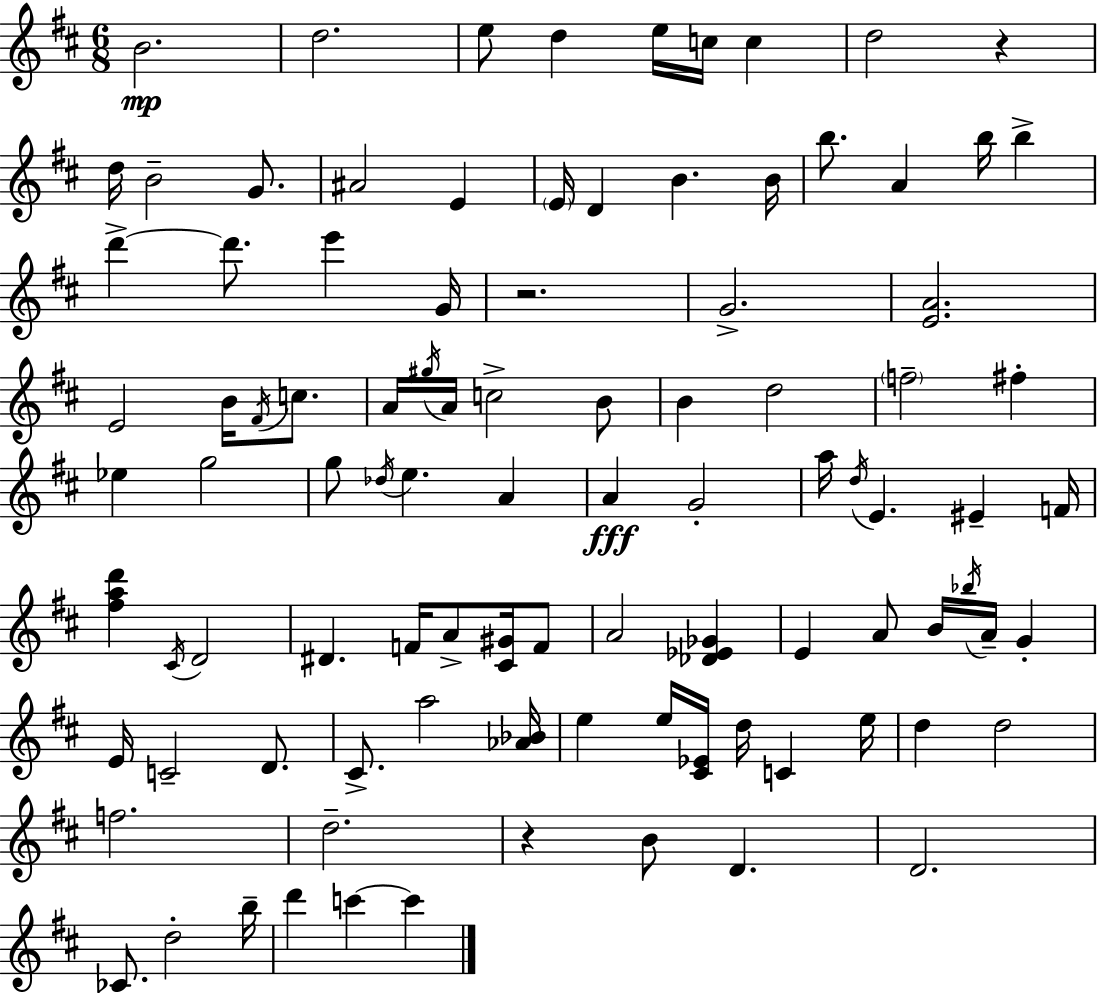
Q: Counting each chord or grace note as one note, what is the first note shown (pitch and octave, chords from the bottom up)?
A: B4